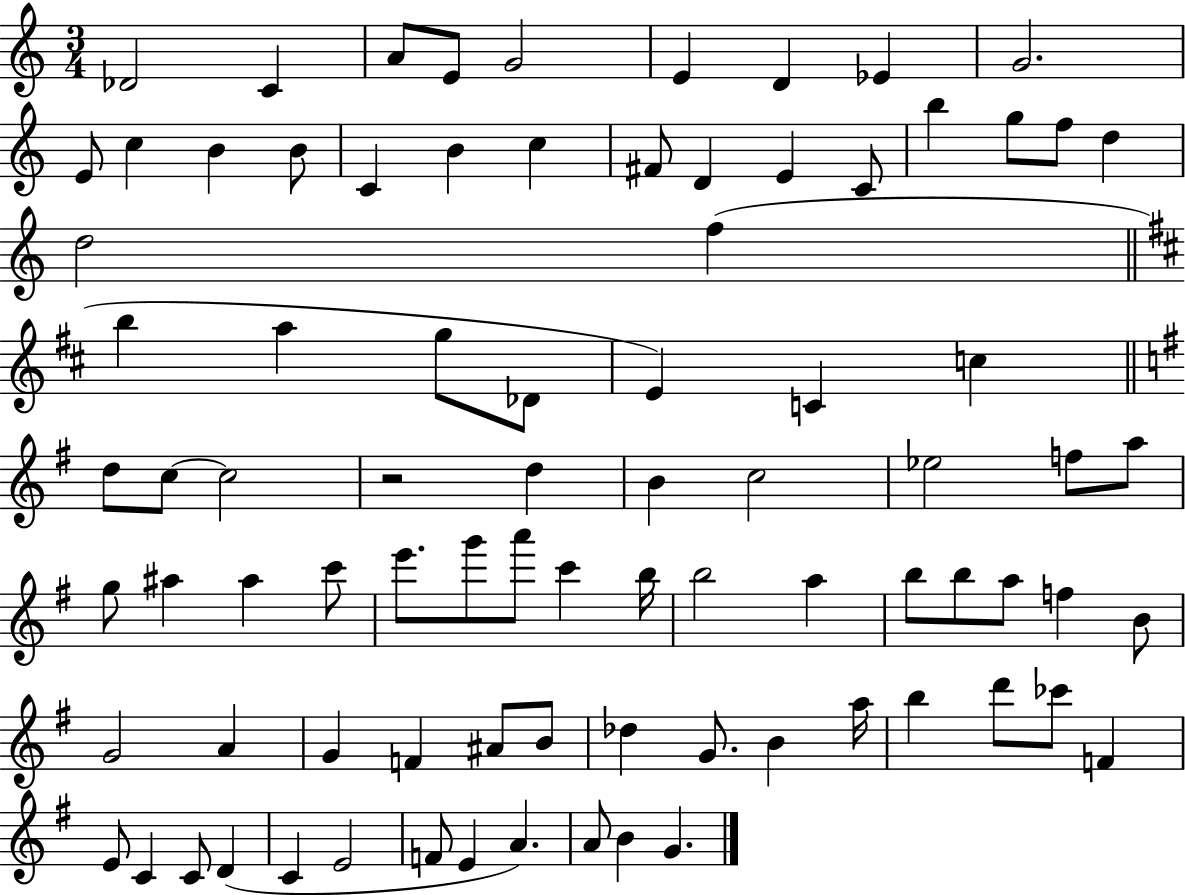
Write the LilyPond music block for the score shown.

{
  \clef treble
  \numericTimeSignature
  \time 3/4
  \key c \major
  des'2 c'4 | a'8 e'8 g'2 | e'4 d'4 ees'4 | g'2. | \break e'8 c''4 b'4 b'8 | c'4 b'4 c''4 | fis'8 d'4 e'4 c'8 | b''4 g''8 f''8 d''4 | \break d''2 f''4( | \bar "||" \break \key d \major b''4 a''4 g''8 des'8 | e'4) c'4 c''4 | \bar "||" \break \key g \major d''8 c''8~ c''2 | r2 d''4 | b'4 c''2 | ees''2 f''8 a''8 | \break g''8 ais''4 ais''4 c'''8 | e'''8. g'''8 a'''8 c'''4 b''16 | b''2 a''4 | b''8 b''8 a''8 f''4 b'8 | \break g'2 a'4 | g'4 f'4 ais'8 b'8 | des''4 g'8. b'4 a''16 | b''4 d'''8 ces'''8 f'4 | \break e'8 c'4 c'8 d'4( | c'4 e'2 | f'8 e'4 a'4.) | a'8 b'4 g'4. | \break \bar "|."
}